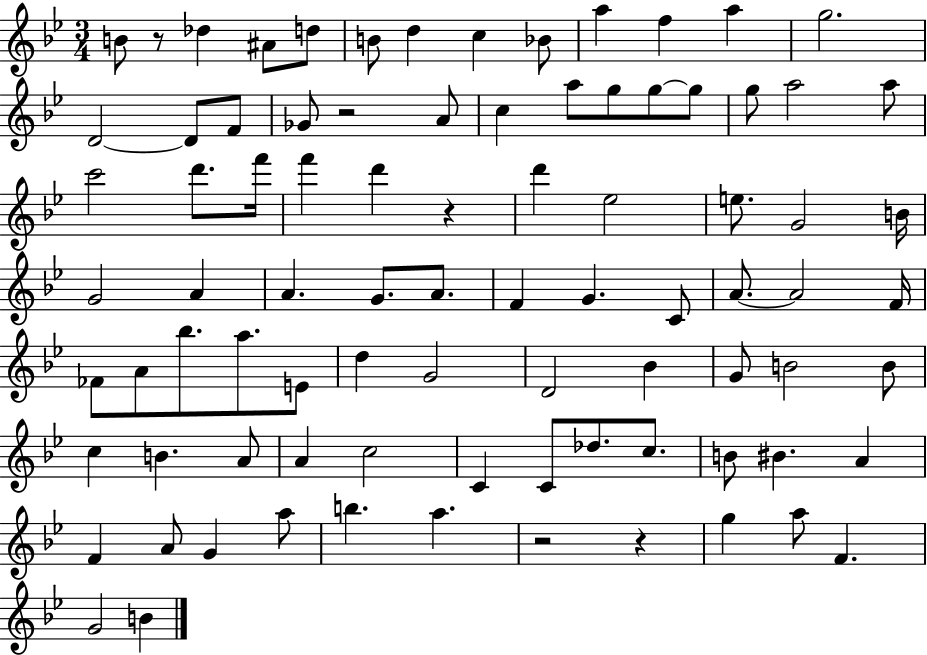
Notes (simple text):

B4/e R/e Db5/q A#4/e D5/e B4/e D5/q C5/q Bb4/e A5/q F5/q A5/q G5/h. D4/h D4/e F4/e Gb4/e R/h A4/e C5/q A5/e G5/e G5/e G5/e G5/e A5/h A5/e C6/h D6/e. F6/s F6/q D6/q R/q D6/q Eb5/h E5/e. G4/h B4/s G4/h A4/q A4/q. G4/e. A4/e. F4/q G4/q. C4/e A4/e. A4/h F4/s Fb4/e A4/e Bb5/e. A5/e. E4/e D5/q G4/h D4/h Bb4/q G4/e B4/h B4/e C5/q B4/q. A4/e A4/q C5/h C4/q C4/e Db5/e. C5/e. B4/e B#4/q. A4/q F4/q A4/e G4/q A5/e B5/q. A5/q. R/h R/q G5/q A5/e F4/q. G4/h B4/q